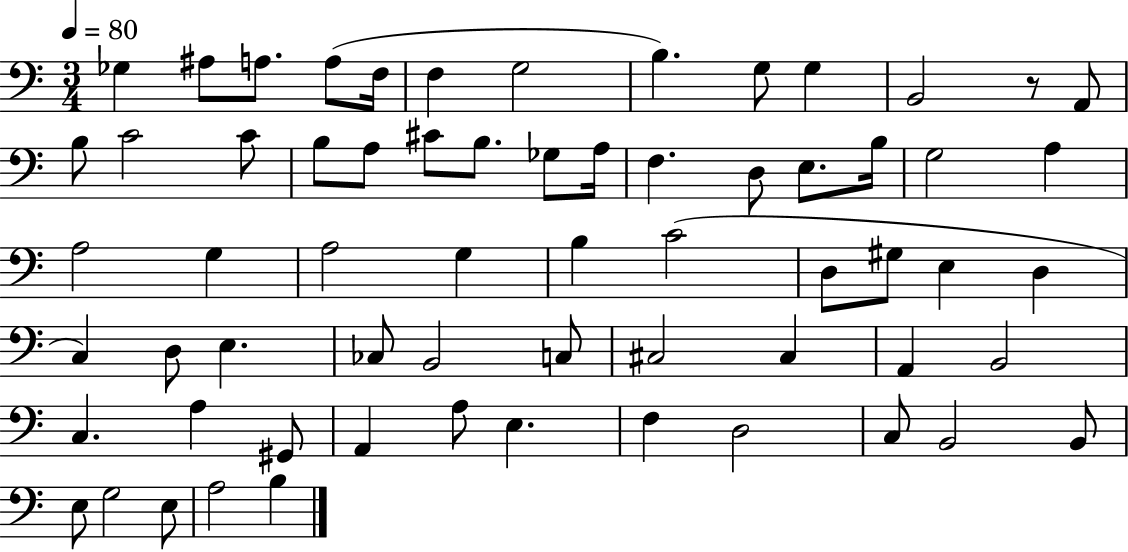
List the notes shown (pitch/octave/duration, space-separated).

Gb3/q A#3/e A3/e. A3/e F3/s F3/q G3/h B3/q. G3/e G3/q B2/h R/e A2/e B3/e C4/h C4/e B3/e A3/e C#4/e B3/e. Gb3/e A3/s F3/q. D3/e E3/e. B3/s G3/h A3/q A3/h G3/q A3/h G3/q B3/q C4/h D3/e G#3/e E3/q D3/q C3/q D3/e E3/q. Cb3/e B2/h C3/e C#3/h C#3/q A2/q B2/h C3/q. A3/q G#2/e A2/q A3/e E3/q. F3/q D3/h C3/e B2/h B2/e E3/e G3/h E3/e A3/h B3/q